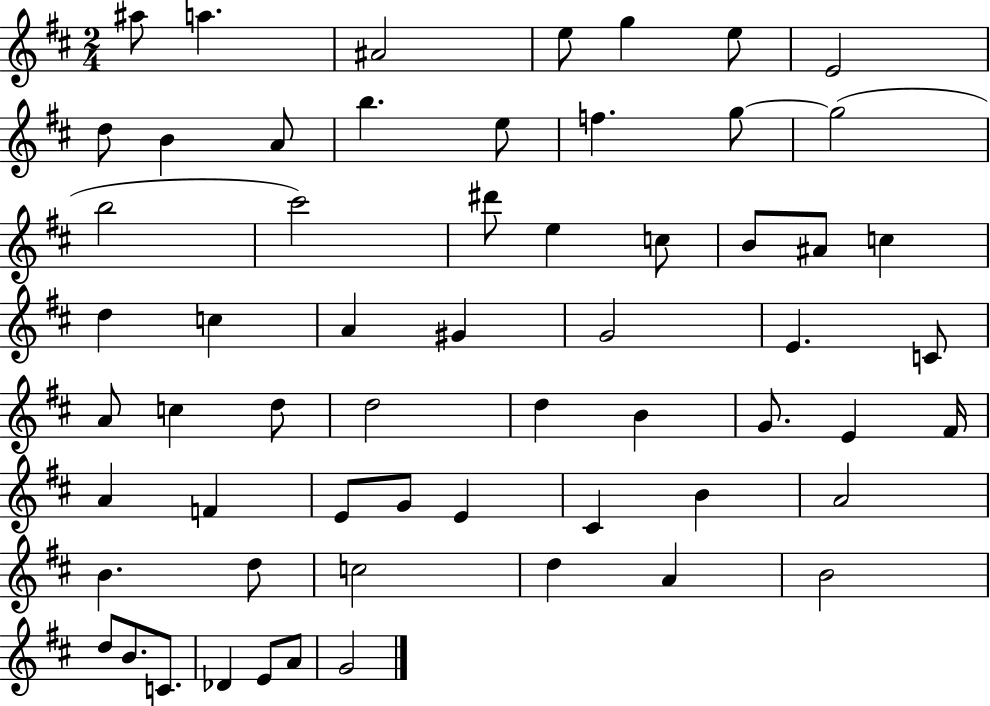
{
  \clef treble
  \numericTimeSignature
  \time 2/4
  \key d \major
  ais''8 a''4. | ais'2 | e''8 g''4 e''8 | e'2 | \break d''8 b'4 a'8 | b''4. e''8 | f''4. g''8~ | g''2( | \break b''2 | cis'''2) | dis'''8 e''4 c''8 | b'8 ais'8 c''4 | \break d''4 c''4 | a'4 gis'4 | g'2 | e'4. c'8 | \break a'8 c''4 d''8 | d''2 | d''4 b'4 | g'8. e'4 fis'16 | \break a'4 f'4 | e'8 g'8 e'4 | cis'4 b'4 | a'2 | \break b'4. d''8 | c''2 | d''4 a'4 | b'2 | \break d''8 b'8. c'8. | des'4 e'8 a'8 | g'2 | \bar "|."
}